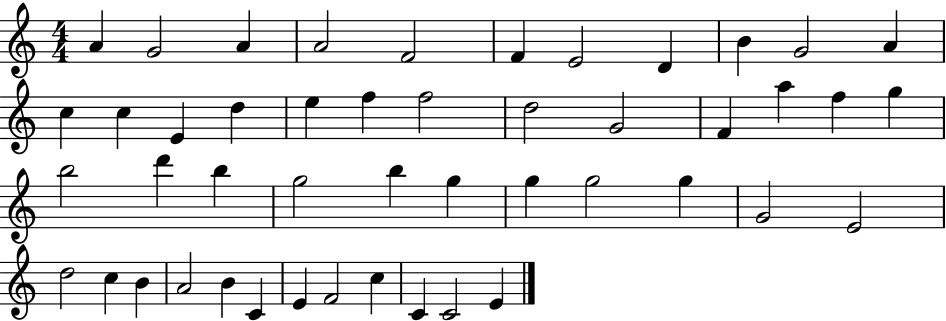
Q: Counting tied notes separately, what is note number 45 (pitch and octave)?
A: C4